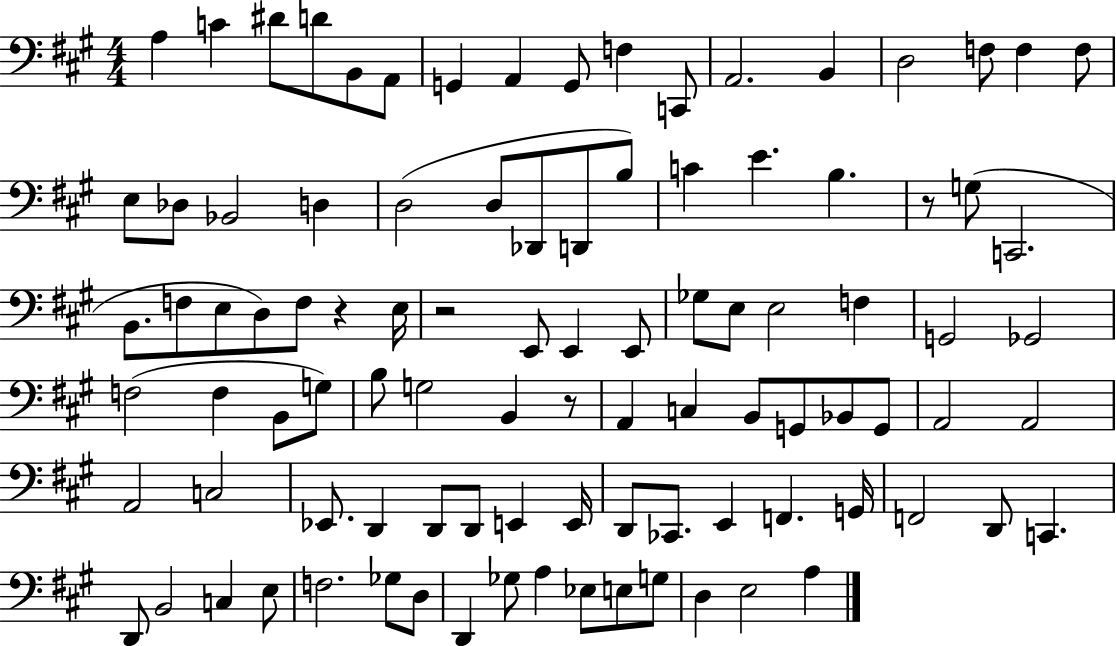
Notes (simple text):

A3/q C4/q D#4/e D4/e B2/e A2/e G2/q A2/q G2/e F3/q C2/e A2/h. B2/q D3/h F3/e F3/q F3/e E3/e Db3/e Bb2/h D3/q D3/h D3/e Db2/e D2/e B3/e C4/q E4/q. B3/q. R/e G3/e C2/h. B2/e. F3/e E3/e D3/e F3/e R/q E3/s R/h E2/e E2/q E2/e Gb3/e E3/e E3/h F3/q G2/h Gb2/h F3/h F3/q B2/e G3/e B3/e G3/h B2/q R/e A2/q C3/q B2/e G2/e Bb2/e G2/e A2/h A2/h A2/h C3/h Eb2/e. D2/q D2/e D2/e E2/q E2/s D2/e Cb2/e. E2/q F2/q. G2/s F2/h D2/e C2/q. D2/e B2/h C3/q E3/e F3/h. Gb3/e D3/e D2/q Gb3/e A3/q Eb3/e E3/e G3/e D3/q E3/h A3/q